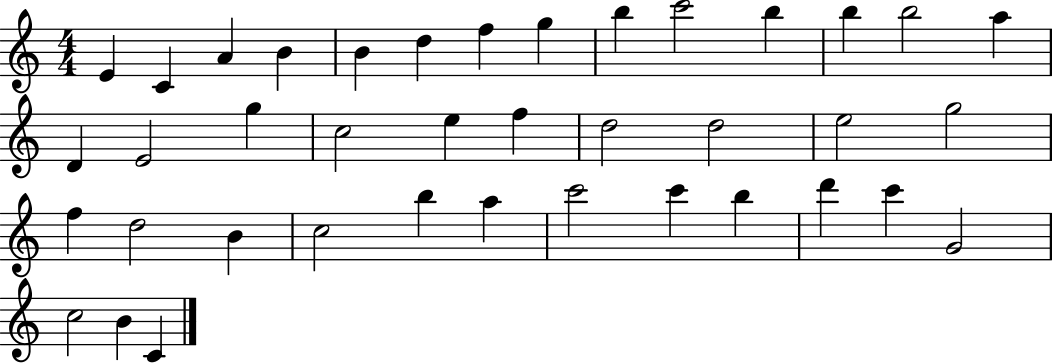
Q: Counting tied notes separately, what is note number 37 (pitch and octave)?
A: C5